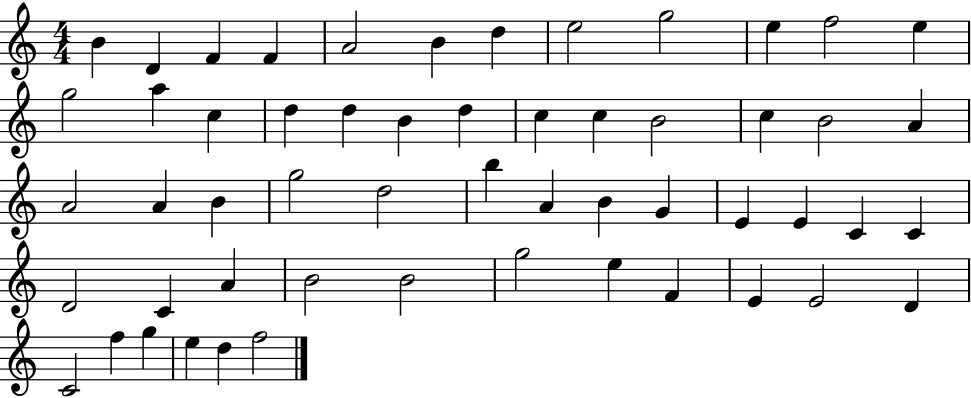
{
  \clef treble
  \numericTimeSignature
  \time 4/4
  \key c \major
  b'4 d'4 f'4 f'4 | a'2 b'4 d''4 | e''2 g''2 | e''4 f''2 e''4 | \break g''2 a''4 c''4 | d''4 d''4 b'4 d''4 | c''4 c''4 b'2 | c''4 b'2 a'4 | \break a'2 a'4 b'4 | g''2 d''2 | b''4 a'4 b'4 g'4 | e'4 e'4 c'4 c'4 | \break d'2 c'4 a'4 | b'2 b'2 | g''2 e''4 f'4 | e'4 e'2 d'4 | \break c'2 f''4 g''4 | e''4 d''4 f''2 | \bar "|."
}